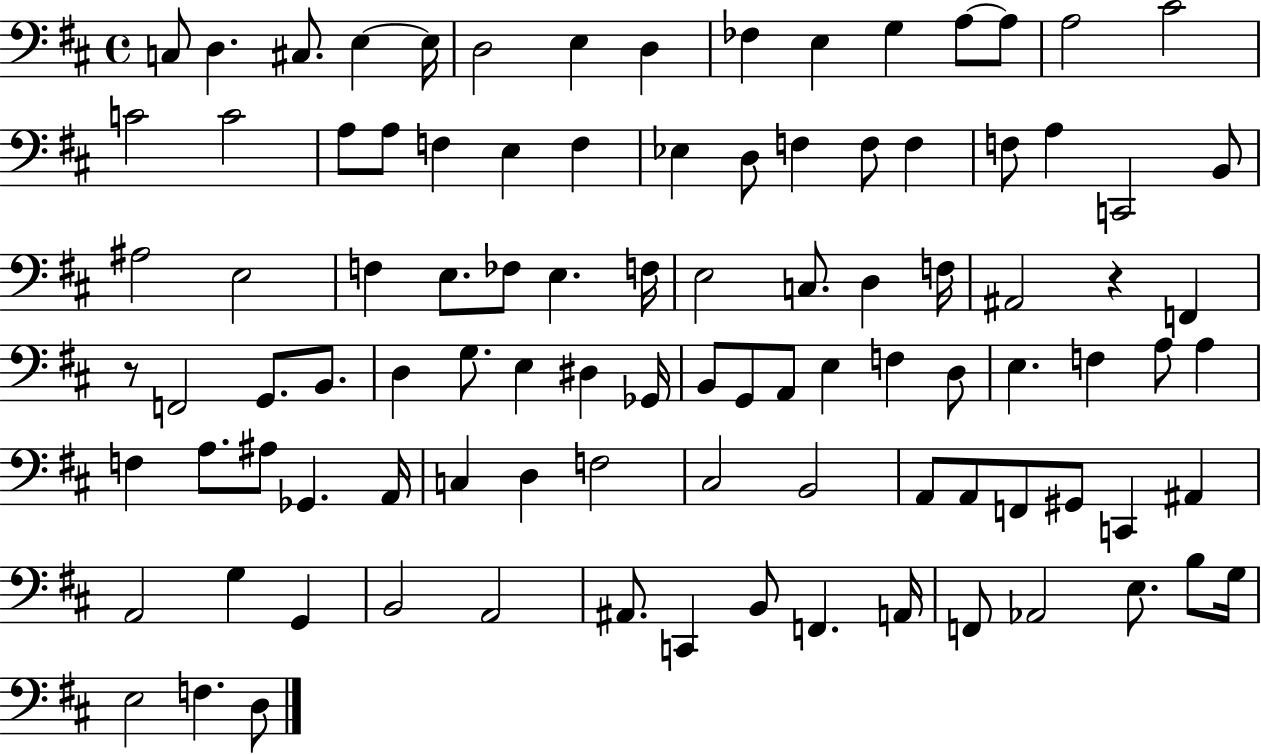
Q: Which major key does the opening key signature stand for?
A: D major